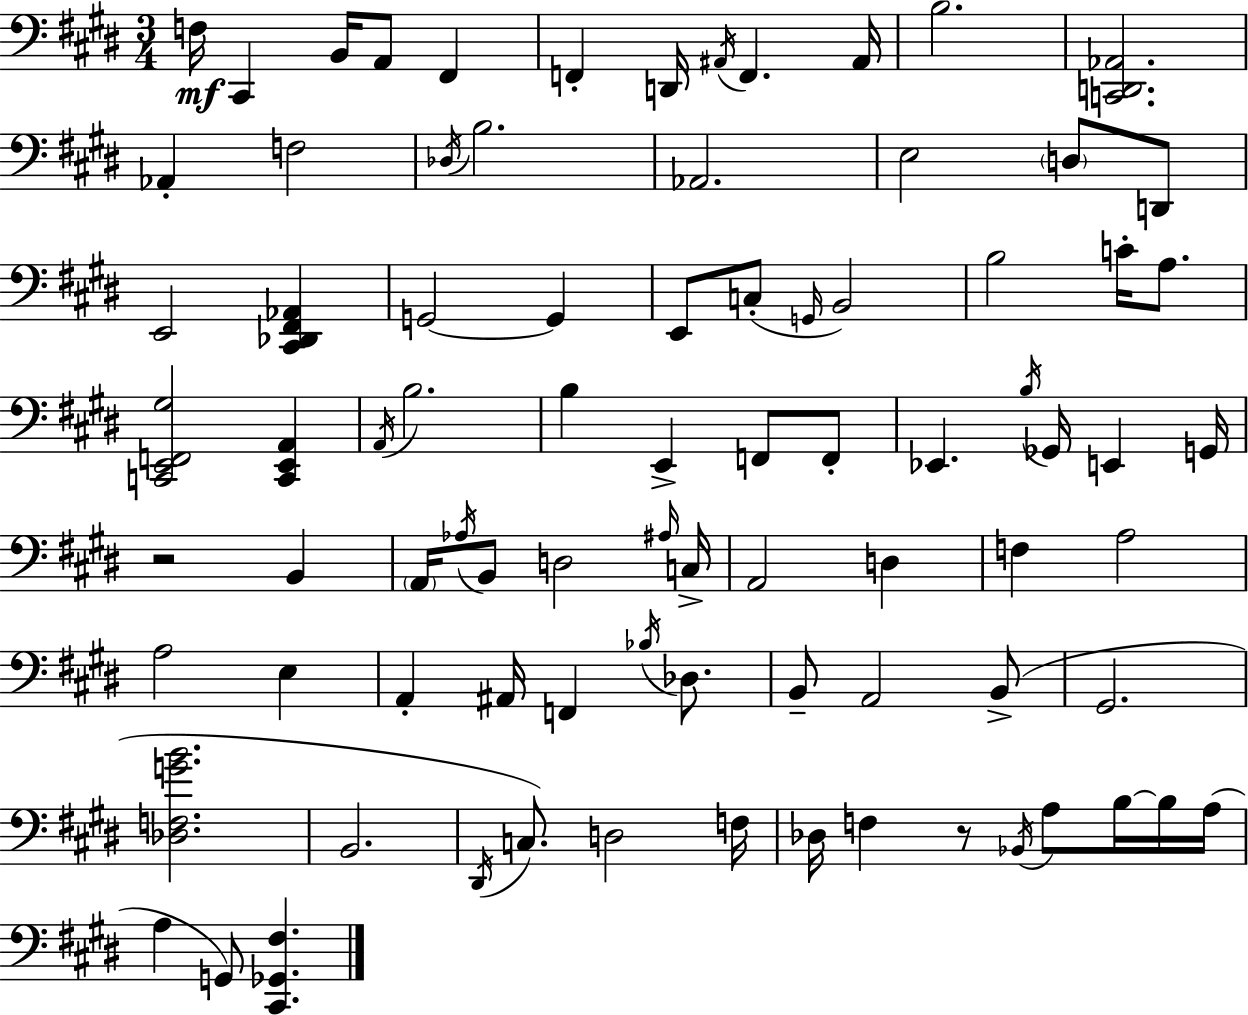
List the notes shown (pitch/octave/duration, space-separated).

F3/s C#2/q B2/s A2/e F#2/q F2/q D2/s {A#2/s} F2/q. A#2/s B3/h. [C2,D2,Ab2]/h. Ab2/q F3/h {Db3/s} B3/h. Ab2/h. E3/h D3/e D2/e E2/h [C#2,Db2,F#2,Ab2]/q G2/h G2/q E2/e C3/e {G2/s} B2/h B3/h C4/s A3/e. [C2,E2,F2,G#3]/h [C2,E2,A2]/q {A2/s} B3/h. B3/q E2/q F2/e F2/e Eb2/q. {B3/s} Gb2/s E2/q G2/s R/h B2/q A2/s {Ab3/s} B2/e D3/h {A#3/s} C3/s A2/h D3/q F3/q A3/h A3/h E3/q A2/q A#2/s F2/q {Bb3/s} Db3/e. B2/e A2/h B2/e G#2/h. [Db3,F3,G4,B4]/h. B2/h. {D#2/s} C3/e. D3/h F3/s Db3/s F3/q R/e {Bb2/s} A3/e B3/s B3/s A3/s A3/q G2/e [C#2,Gb2,F#3]/q.